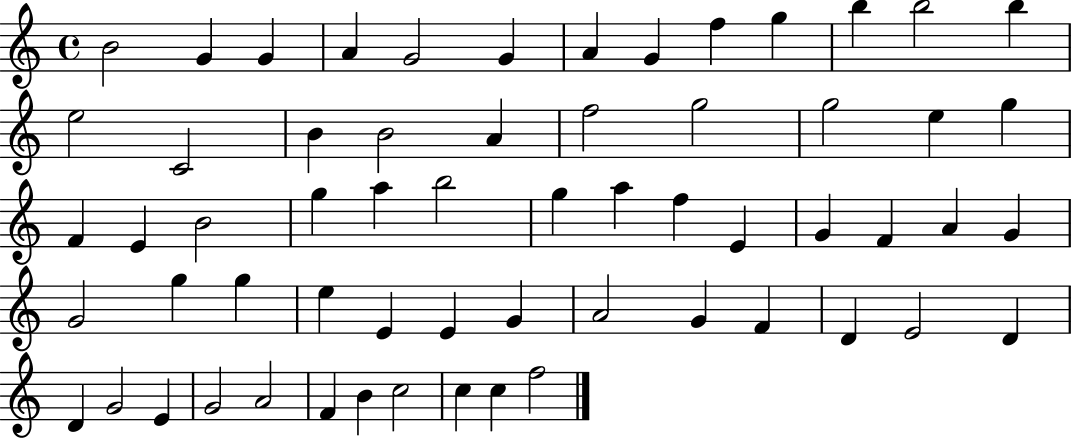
B4/h G4/q G4/q A4/q G4/h G4/q A4/q G4/q F5/q G5/q B5/q B5/h B5/q E5/h C4/h B4/q B4/h A4/q F5/h G5/h G5/h E5/q G5/q F4/q E4/q B4/h G5/q A5/q B5/h G5/q A5/q F5/q E4/q G4/q F4/q A4/q G4/q G4/h G5/q G5/q E5/q E4/q E4/q G4/q A4/h G4/q F4/q D4/q E4/h D4/q D4/q G4/h E4/q G4/h A4/h F4/q B4/q C5/h C5/q C5/q F5/h